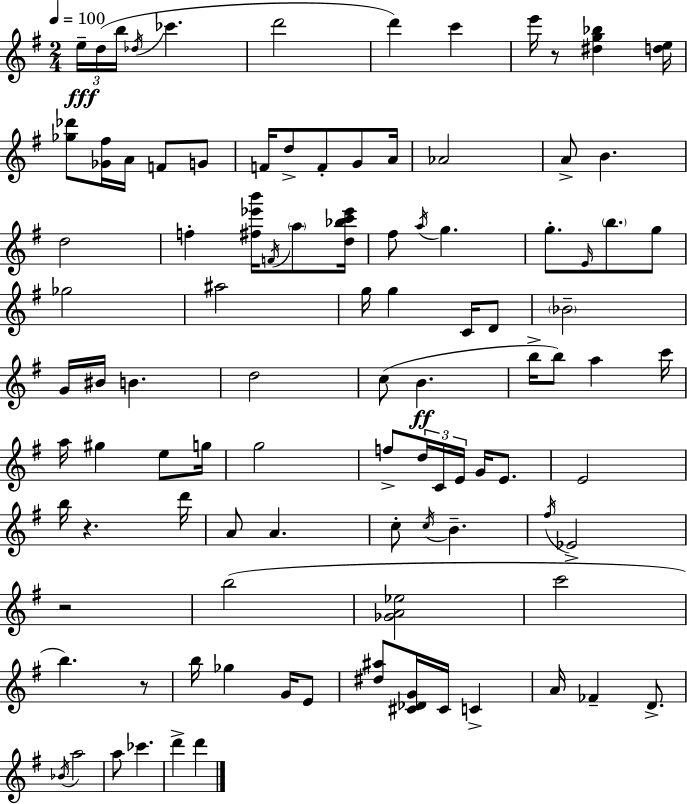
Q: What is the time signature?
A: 2/4